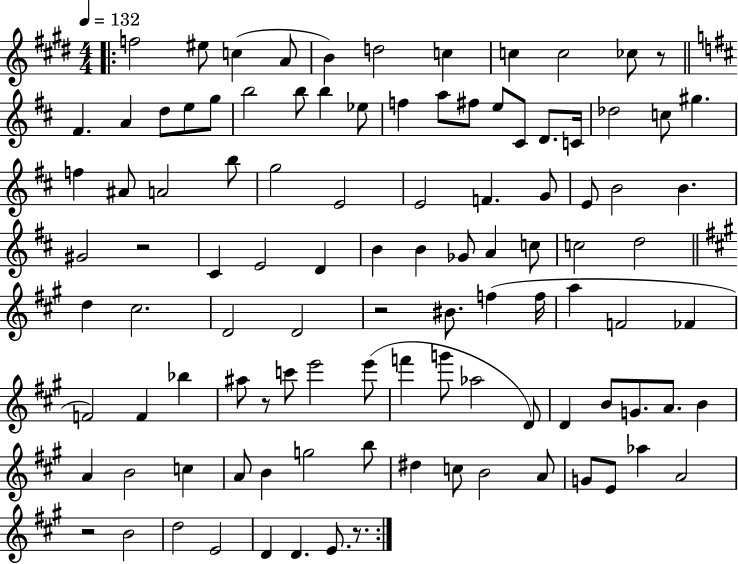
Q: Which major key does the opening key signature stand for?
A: E major